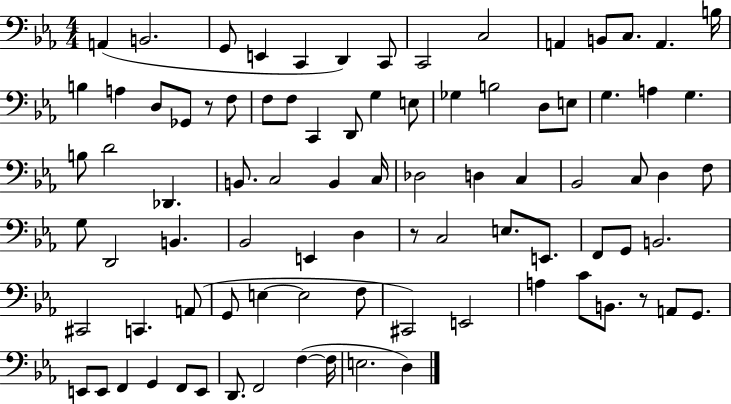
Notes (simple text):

A2/q B2/h. G2/e E2/q C2/q D2/q C2/e C2/h C3/h A2/q B2/e C3/e. A2/q. B3/s B3/q A3/q D3/e Gb2/e R/e F3/e F3/e F3/e C2/q D2/e G3/q E3/e Gb3/q B3/h D3/e E3/e G3/q. A3/q G3/q. B3/e D4/h Db2/q. B2/e. C3/h B2/q C3/s Db3/h D3/q C3/q Bb2/h C3/e D3/q F3/e G3/e D2/h B2/q. Bb2/h E2/q D3/q R/e C3/h E3/e. E2/e. F2/e G2/e B2/h. C#2/h C2/q. A2/e G2/e E3/q E3/h F3/e C#2/h E2/h A3/q C4/e B2/e. R/e A2/e G2/e. E2/e E2/e F2/q G2/q F2/e E2/e D2/e. F2/h F3/q F3/s E3/h. D3/q